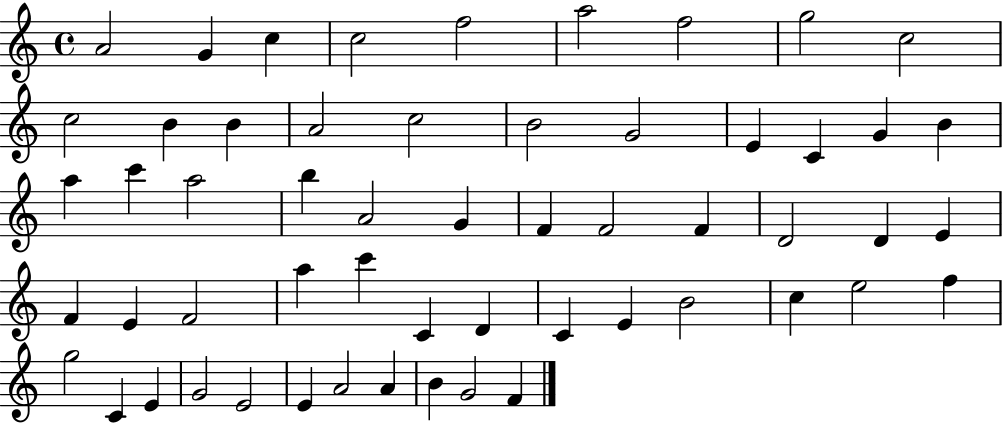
{
  \clef treble
  \time 4/4
  \defaultTimeSignature
  \key c \major
  a'2 g'4 c''4 | c''2 f''2 | a''2 f''2 | g''2 c''2 | \break c''2 b'4 b'4 | a'2 c''2 | b'2 g'2 | e'4 c'4 g'4 b'4 | \break a''4 c'''4 a''2 | b''4 a'2 g'4 | f'4 f'2 f'4 | d'2 d'4 e'4 | \break f'4 e'4 f'2 | a''4 c'''4 c'4 d'4 | c'4 e'4 b'2 | c''4 e''2 f''4 | \break g''2 c'4 e'4 | g'2 e'2 | e'4 a'2 a'4 | b'4 g'2 f'4 | \break \bar "|."
}